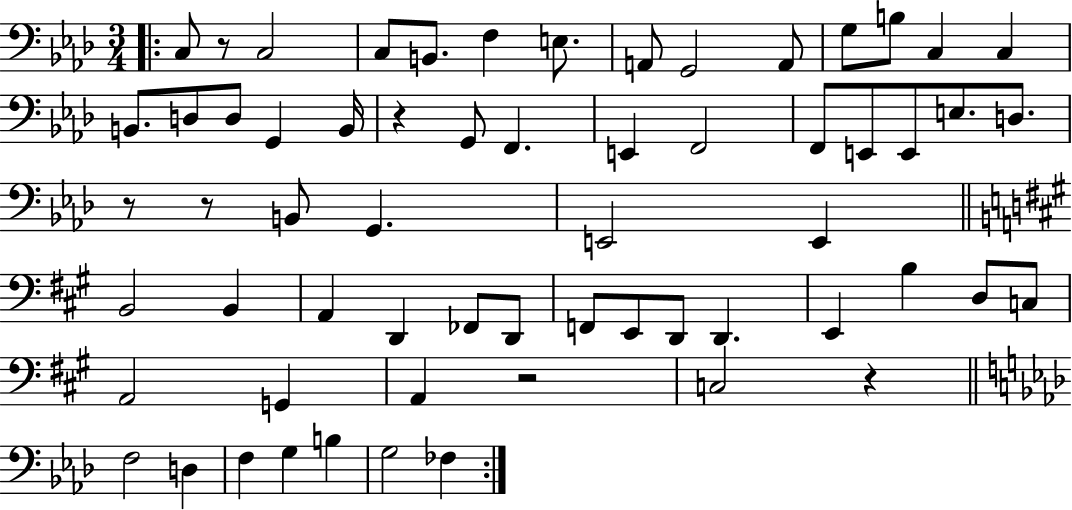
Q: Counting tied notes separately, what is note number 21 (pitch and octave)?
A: E2